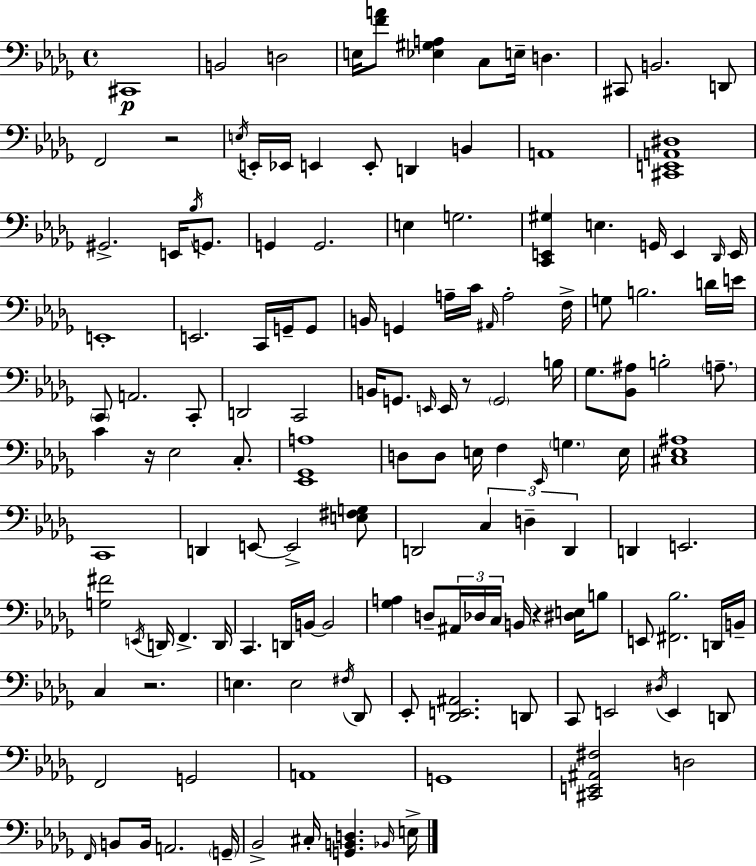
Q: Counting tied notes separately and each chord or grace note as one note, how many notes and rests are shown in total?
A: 145